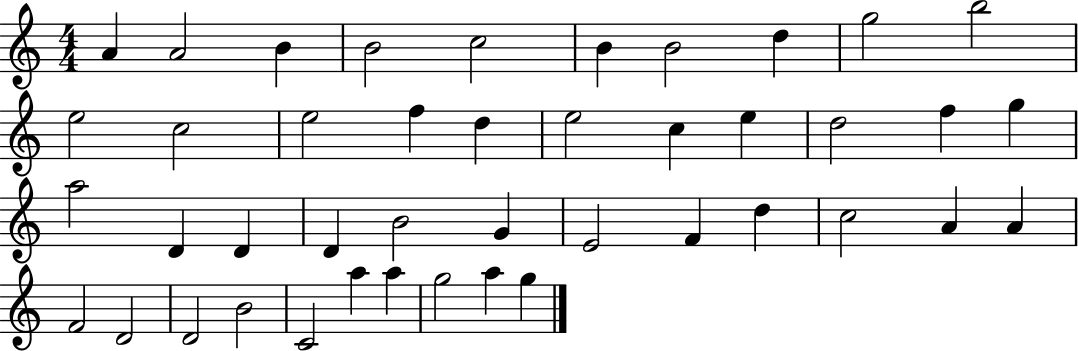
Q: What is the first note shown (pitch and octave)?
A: A4